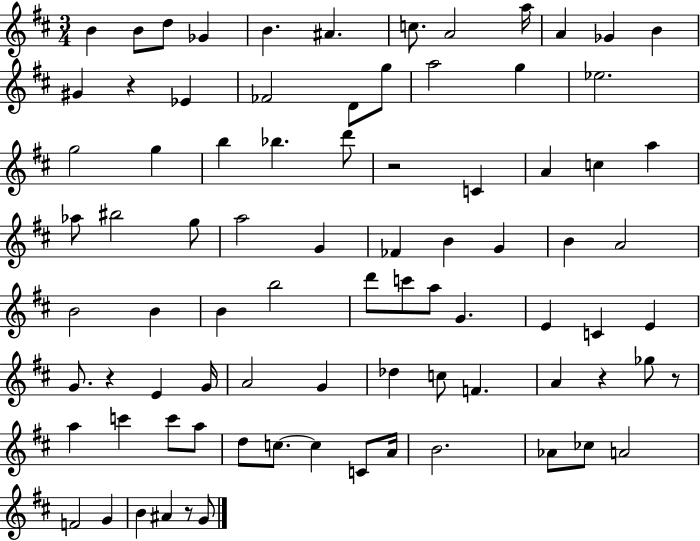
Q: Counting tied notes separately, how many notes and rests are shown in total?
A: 84